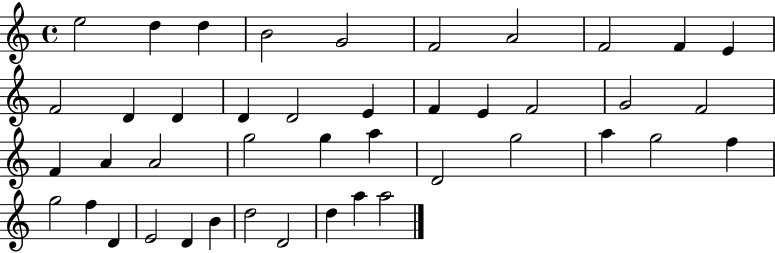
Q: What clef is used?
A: treble